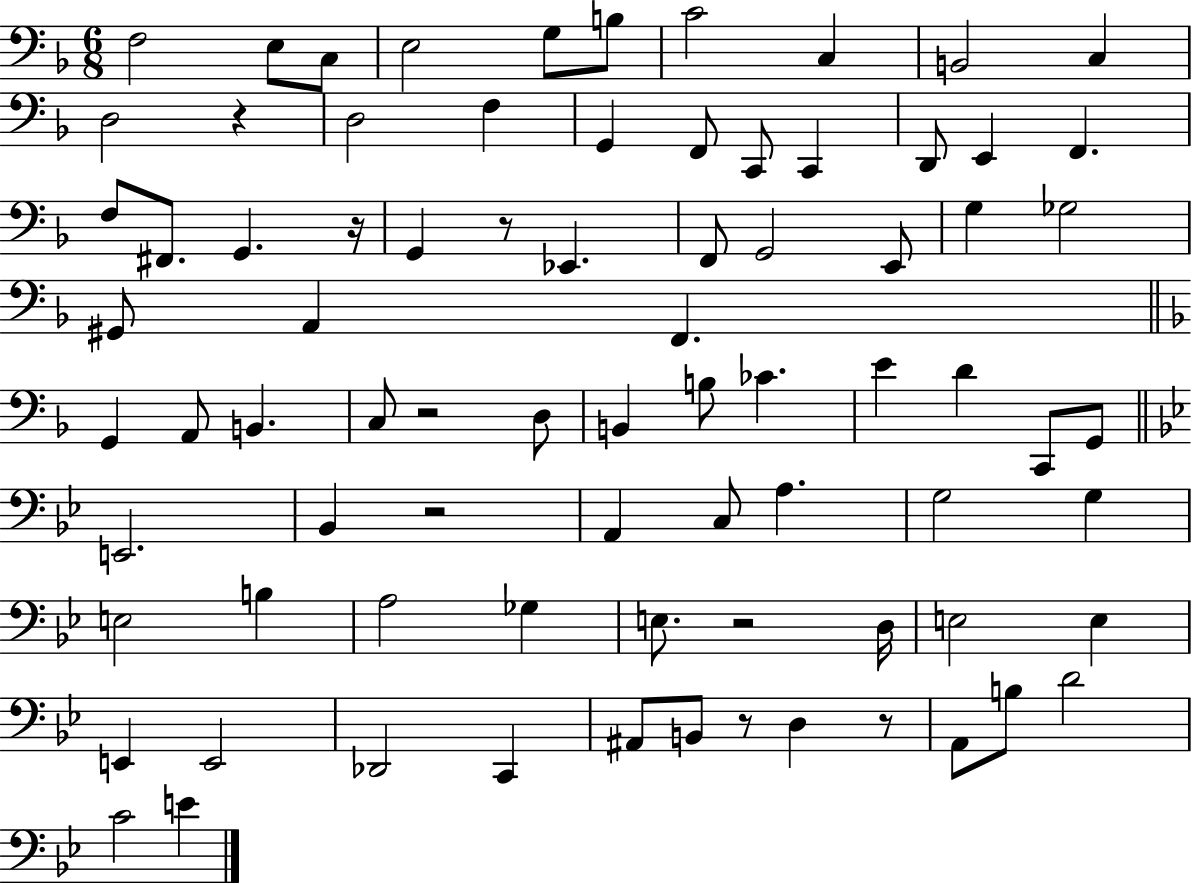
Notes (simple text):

F3/h E3/e C3/e E3/h G3/e B3/e C4/h C3/q B2/h C3/q D3/h R/q D3/h F3/q G2/q F2/e C2/e C2/q D2/e E2/q F2/q. F3/e F#2/e. G2/q. R/s G2/q R/e Eb2/q. F2/e G2/h E2/e G3/q Gb3/h G#2/e A2/q F2/q. G2/q A2/e B2/q. C3/e R/h D3/e B2/q B3/e Cb4/q. E4/q D4/q C2/e G2/e E2/h. Bb2/q R/h A2/q C3/e A3/q. G3/h G3/q E3/h B3/q A3/h Gb3/q E3/e. R/h D3/s E3/h E3/q E2/q E2/h Db2/h C2/q A#2/e B2/e R/e D3/q R/e A2/e B3/e D4/h C4/h E4/q